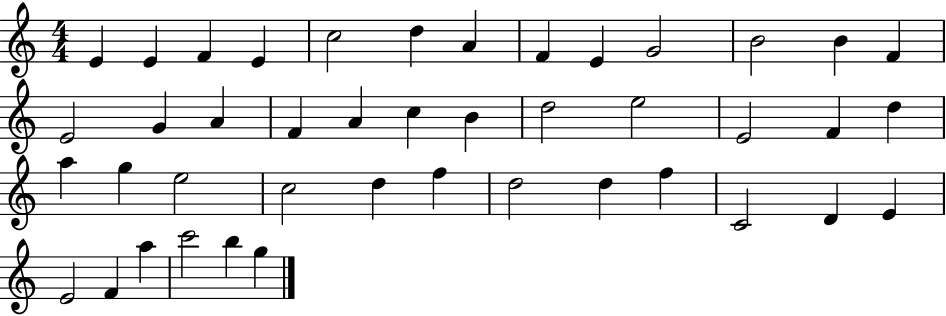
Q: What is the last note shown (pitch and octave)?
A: G5